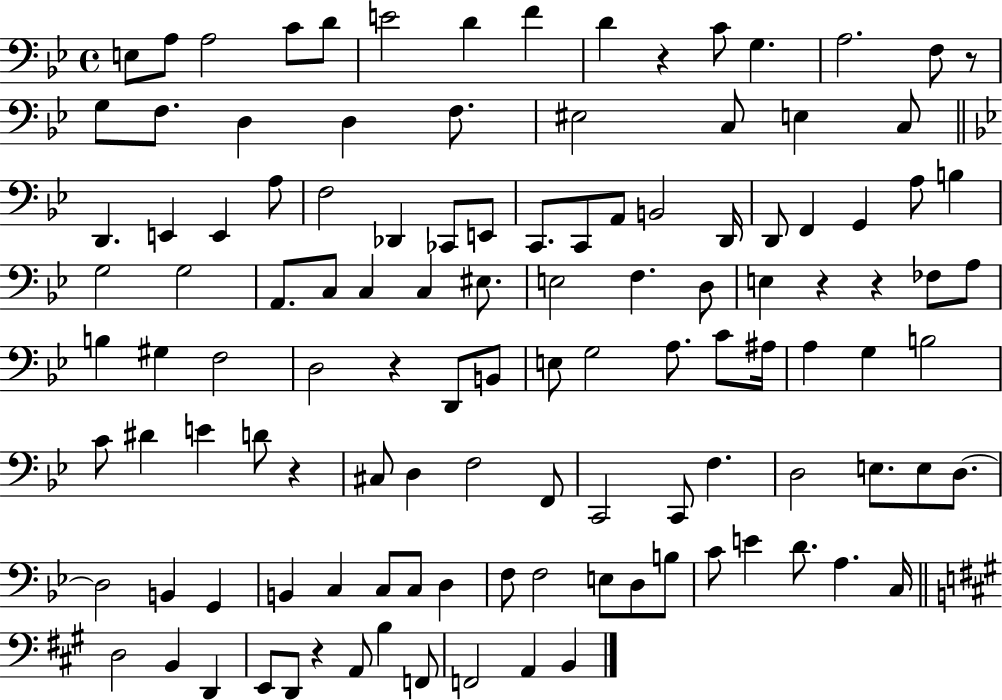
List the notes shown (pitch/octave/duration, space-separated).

E3/e A3/e A3/h C4/e D4/e E4/h D4/q F4/q D4/q R/q C4/e G3/q. A3/h. F3/e R/e G3/e F3/e. D3/q D3/q F3/e. E#3/h C3/e E3/q C3/e D2/q. E2/q E2/q A3/e F3/h Db2/q Cb2/e E2/e C2/e. C2/e A2/e B2/h D2/s D2/e F2/q G2/q A3/e B3/q G3/h G3/h A2/e. C3/e C3/q C3/q E#3/e. E3/h F3/q. D3/e E3/q R/q R/q Fb3/e A3/e B3/q G#3/q F3/h D3/h R/q D2/e B2/e E3/e G3/h A3/e. C4/e A#3/s A3/q G3/q B3/h C4/e D#4/q E4/q D4/e R/q C#3/e D3/q F3/h F2/e C2/h C2/e F3/q. D3/h E3/e. E3/e D3/e. D3/h B2/q G2/q B2/q C3/q C3/e C3/e D3/q F3/e F3/h E3/e D3/e B3/e C4/e E4/q D4/e. A3/q. C3/s D3/h B2/q D2/q E2/e D2/e R/q A2/e B3/q F2/e F2/h A2/q B2/q